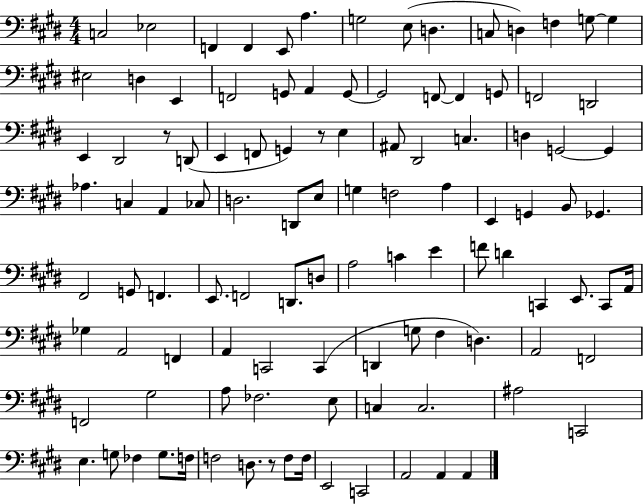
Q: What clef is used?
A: bass